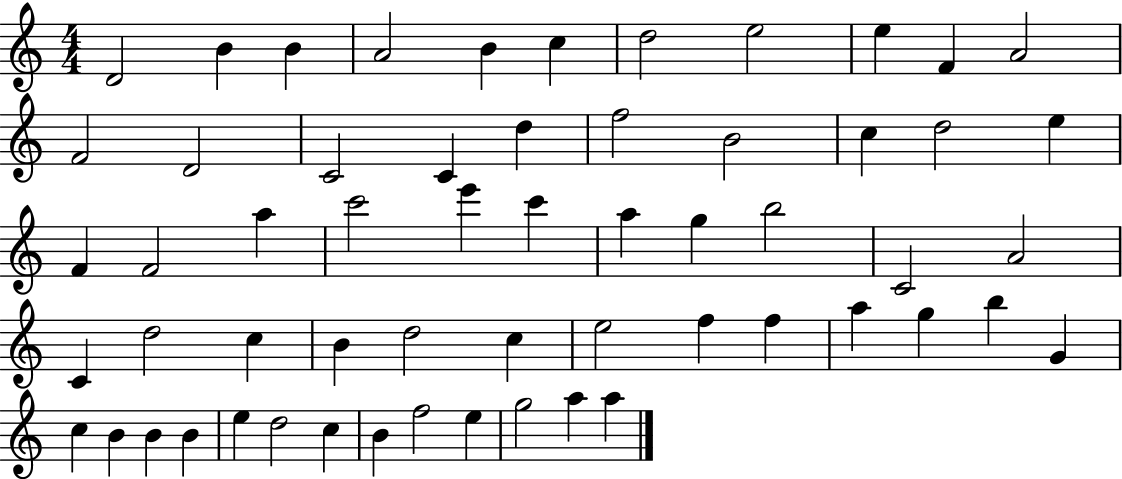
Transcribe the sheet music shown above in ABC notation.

X:1
T:
M:4/4
L:1/8
K:C
D4 B2 B2 | A4 B2 c2 | d4 e4 | e2 F2 A4 |
F4 D4 | C4 C2 d2 | f4 B4 | c2 d4 e2 |
F2 F4 a2 | c'4 e'2 c'2 | a2 g2 b4 | C4 A4 |
C2 d4 c2 | B2 d4 c2 | e4 f2 f2 | a2 g2 b2 G2 |
c2 B2 B2 B2 | e2 d4 c2 | B2 f4 e2 | g4 a2 a2 |]